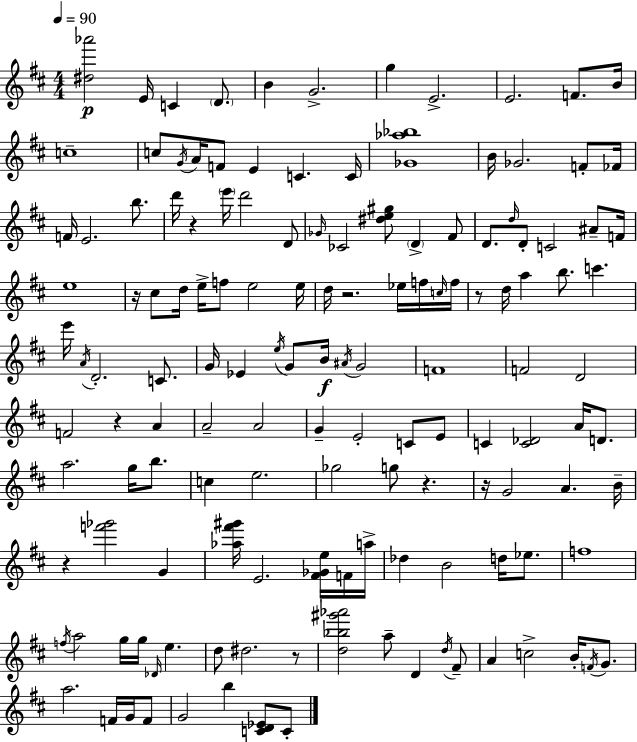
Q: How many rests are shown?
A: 9